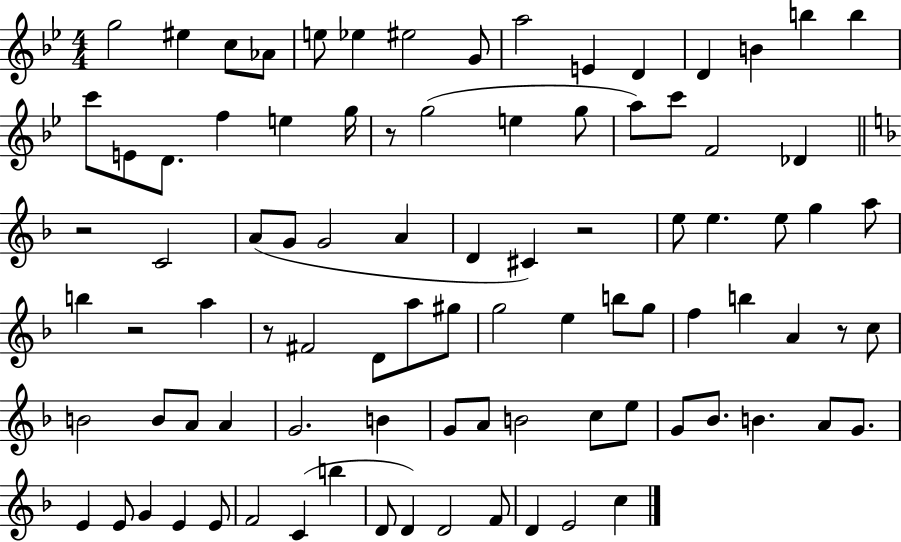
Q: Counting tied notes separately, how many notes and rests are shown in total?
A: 91